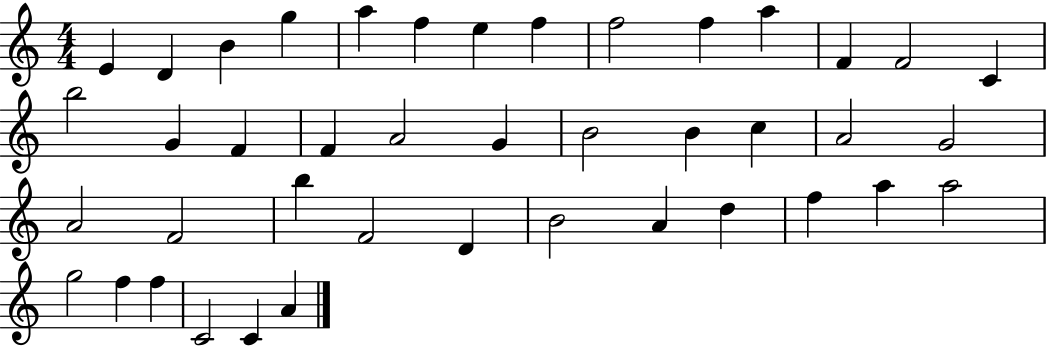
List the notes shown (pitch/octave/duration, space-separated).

E4/q D4/q B4/q G5/q A5/q F5/q E5/q F5/q F5/h F5/q A5/q F4/q F4/h C4/q B5/h G4/q F4/q F4/q A4/h G4/q B4/h B4/q C5/q A4/h G4/h A4/h F4/h B5/q F4/h D4/q B4/h A4/q D5/q F5/q A5/q A5/h G5/h F5/q F5/q C4/h C4/q A4/q